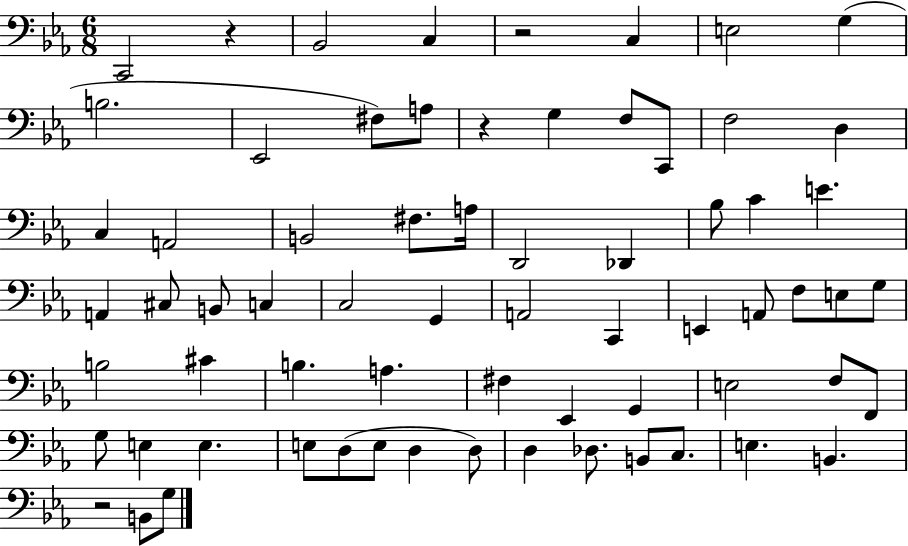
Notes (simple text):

C2/h R/q Bb2/h C3/q R/h C3/q E3/h G3/q B3/h. Eb2/h F#3/e A3/e R/q G3/q F3/e C2/e F3/h D3/q C3/q A2/h B2/h F#3/e. A3/s D2/h Db2/q Bb3/e C4/q E4/q. A2/q C#3/e B2/e C3/q C3/h G2/q A2/h C2/q E2/q A2/e F3/e E3/e G3/e B3/h C#4/q B3/q. A3/q. F#3/q Eb2/q G2/q E3/h F3/e F2/e G3/e E3/q E3/q. E3/e D3/e E3/e D3/q D3/e D3/q Db3/e. B2/e C3/e. E3/q. B2/q. R/h B2/e G3/e